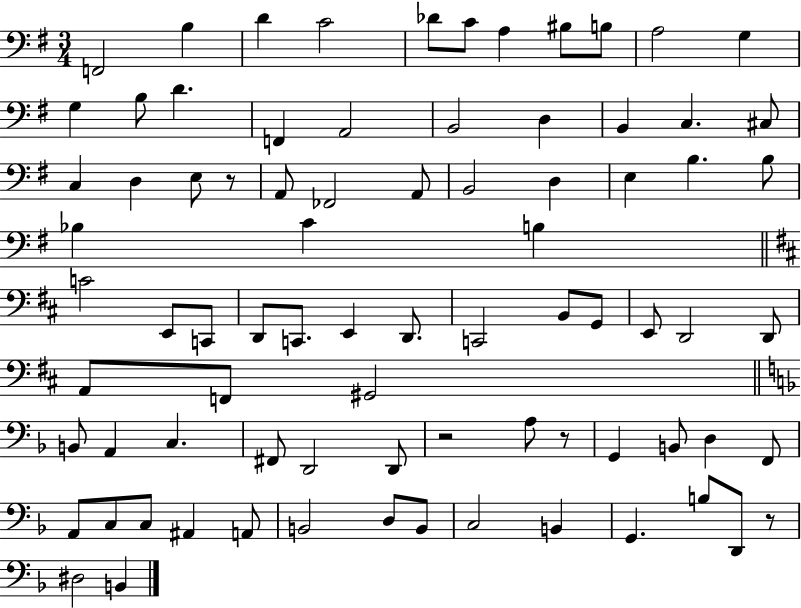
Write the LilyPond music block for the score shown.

{
  \clef bass
  \numericTimeSignature
  \time 3/4
  \key g \major
  f,2 b4 | d'4 c'2 | des'8 c'8 a4 bis8 b8 | a2 g4 | \break g4 b8 d'4. | f,4 a,2 | b,2 d4 | b,4 c4. cis8 | \break c4 d4 e8 r8 | a,8 fes,2 a,8 | b,2 d4 | e4 b4. b8 | \break bes4 c'4 b4 | \bar "||" \break \key b \minor c'2 e,8 c,8 | d,8 c,8. e,4 d,8. | c,2 b,8 g,8 | e,8 d,2 d,8 | \break a,8 f,8 gis,2 | \bar "||" \break \key d \minor b,8 a,4 c4. | fis,8 d,2 d,8 | r2 a8 r8 | g,4 b,8 d4 f,8 | \break a,8 c8 c8 ais,4 a,8 | b,2 d8 b,8 | c2 b,4 | g,4. b8 d,8 r8 | \break dis2 b,4 | \bar "|."
}